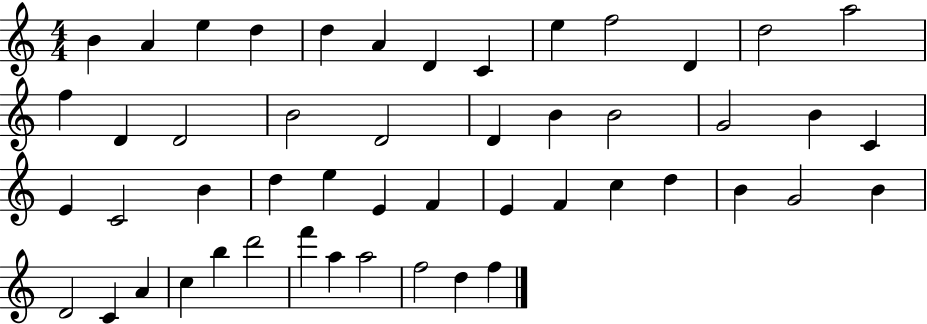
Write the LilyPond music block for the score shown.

{
  \clef treble
  \numericTimeSignature
  \time 4/4
  \key c \major
  b'4 a'4 e''4 d''4 | d''4 a'4 d'4 c'4 | e''4 f''2 d'4 | d''2 a''2 | \break f''4 d'4 d'2 | b'2 d'2 | d'4 b'4 b'2 | g'2 b'4 c'4 | \break e'4 c'2 b'4 | d''4 e''4 e'4 f'4 | e'4 f'4 c''4 d''4 | b'4 g'2 b'4 | \break d'2 c'4 a'4 | c''4 b''4 d'''2 | f'''4 a''4 a''2 | f''2 d''4 f''4 | \break \bar "|."
}